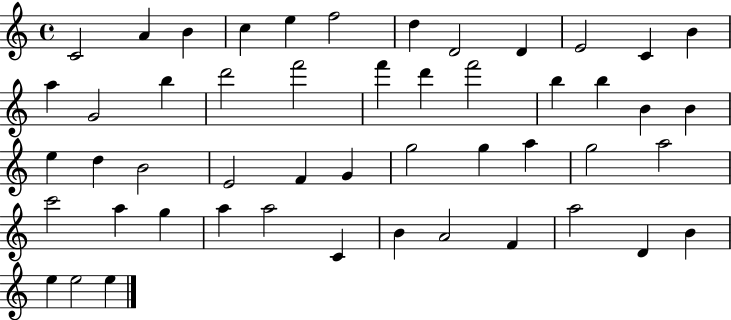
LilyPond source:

{
  \clef treble
  \time 4/4
  \defaultTimeSignature
  \key c \major
  c'2 a'4 b'4 | c''4 e''4 f''2 | d''4 d'2 d'4 | e'2 c'4 b'4 | \break a''4 g'2 b''4 | d'''2 f'''2 | f'''4 d'''4 f'''2 | b''4 b''4 b'4 b'4 | \break e''4 d''4 b'2 | e'2 f'4 g'4 | g''2 g''4 a''4 | g''2 a''2 | \break c'''2 a''4 g''4 | a''4 a''2 c'4 | b'4 a'2 f'4 | a''2 d'4 b'4 | \break e''4 e''2 e''4 | \bar "|."
}